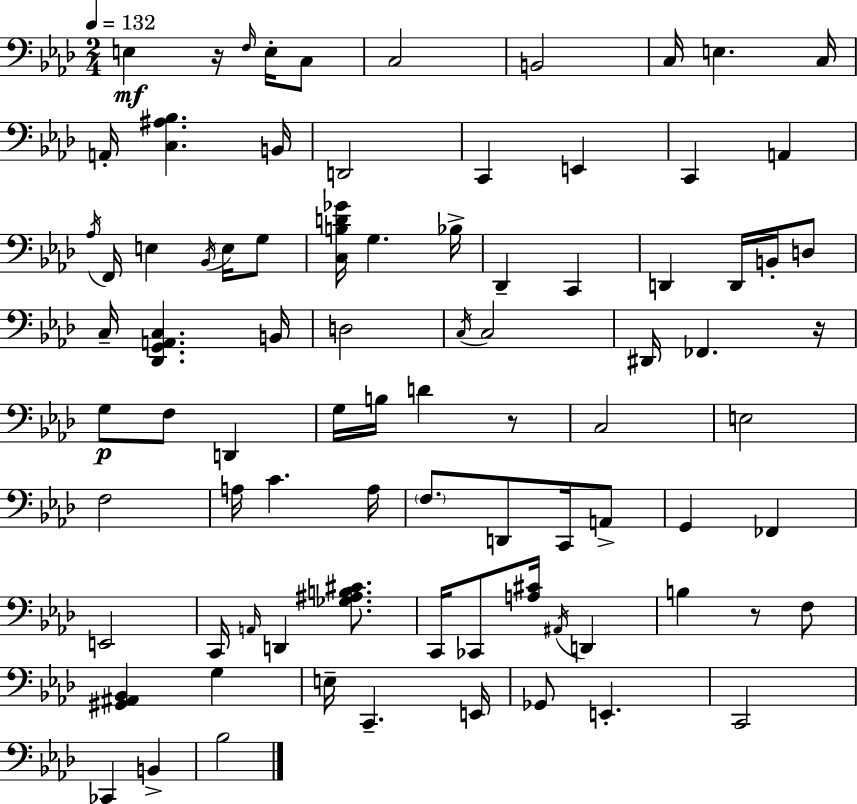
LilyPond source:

{
  \clef bass
  \numericTimeSignature
  \time 2/4
  \key aes \major
  \tempo 4 = 132
  e4\mf r16 \grace { f16 } e16-. c8 | c2 | b,2 | c16 e4. c16 | \break a,16-. <c ais bes>4. b,16 | d,2 | c,4 e,4 | c,4 a,4 | \break \acciaccatura { aes16 } f,16 e4 \acciaccatura { bes,16 } e16 g8 | <c b d' ges'>16 g4. bes16-> | des,4-- c,4 | d,4 d,16 b,16-. d8 | \break c16-- <des, g, a, c>4. b,16 | d2 | \acciaccatura { c16 } c2 | dis,16 fes,4. r16 | \break g8\p f8 d,4 | g16 b16 d'4 r8 | c2 | e2 | \break f2 | a16 c'4. a16 | \parenthesize f8. d,8 c,16 a,8-> | g,4 fes,4 | \break e,2 | c,16 \grace { a,16 } d,4 <ges ais b cis'>8. | c,16 ces,8 <a cis'>16 \acciaccatura { ais,16 } d,4 | b4 r8 f8 | \break <gis, ais, bes,>4 g4 | e16-- c,4.-- e,16 | ges,8 e,4.-. | c,2 | \break ces,4 b,4-> | bes2 | \bar "|."
}